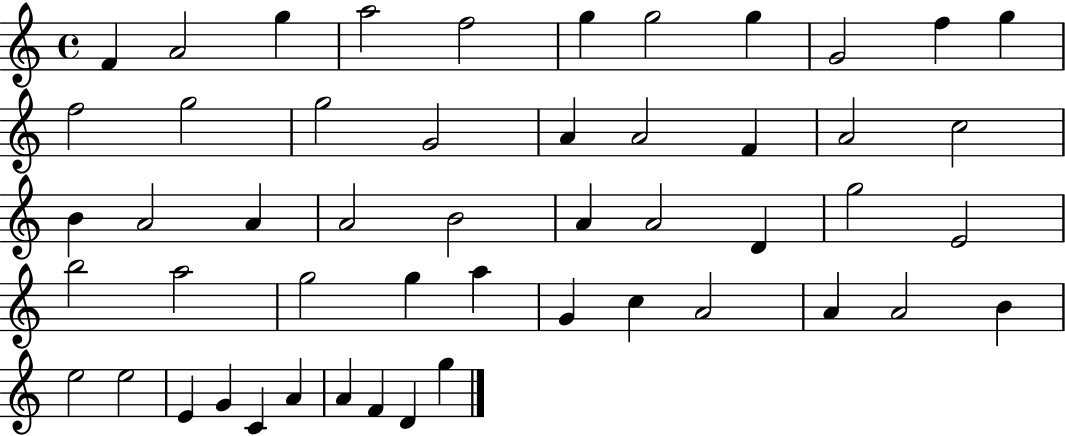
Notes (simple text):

F4/q A4/h G5/q A5/h F5/h G5/q G5/h G5/q G4/h F5/q G5/q F5/h G5/h G5/h G4/h A4/q A4/h F4/q A4/h C5/h B4/q A4/h A4/q A4/h B4/h A4/q A4/h D4/q G5/h E4/h B5/h A5/h G5/h G5/q A5/q G4/q C5/q A4/h A4/q A4/h B4/q E5/h E5/h E4/q G4/q C4/q A4/q A4/q F4/q D4/q G5/q